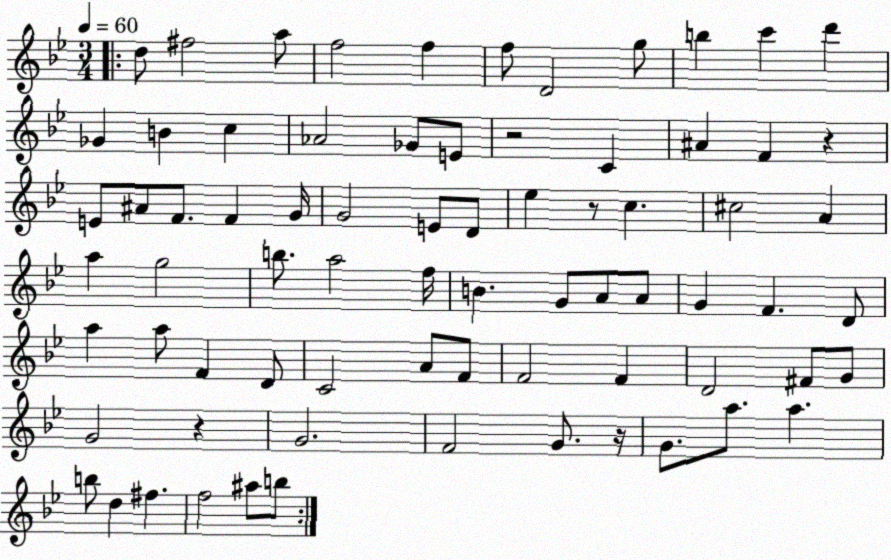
X:1
T:
M:3/4
L:1/8
Q:1/4=60
K:Bb
|: d ^f4 a | f4 f2 | f D4 g | =b2 c'2 d'2 |
_G2 =B2 c2 | _A4 _G =E | z4 C2 | ^A2 F2 z2 |
=E ^A F3/2 F2 G/2 | G4 =E D | e2 z c3 | ^c4 A2 |
a2 g4 | =b3/2 a4 f/2 | =B3 G A A | G2 F3 D |
a2 a F2 D | C4 A F | F4 F2 | D4 ^F G |
G4 z2 | G6 | F4 G3/2 z/2 | G3/2 a3/2 a3 |
=b d2 ^f3 | f4 ^a =b :|